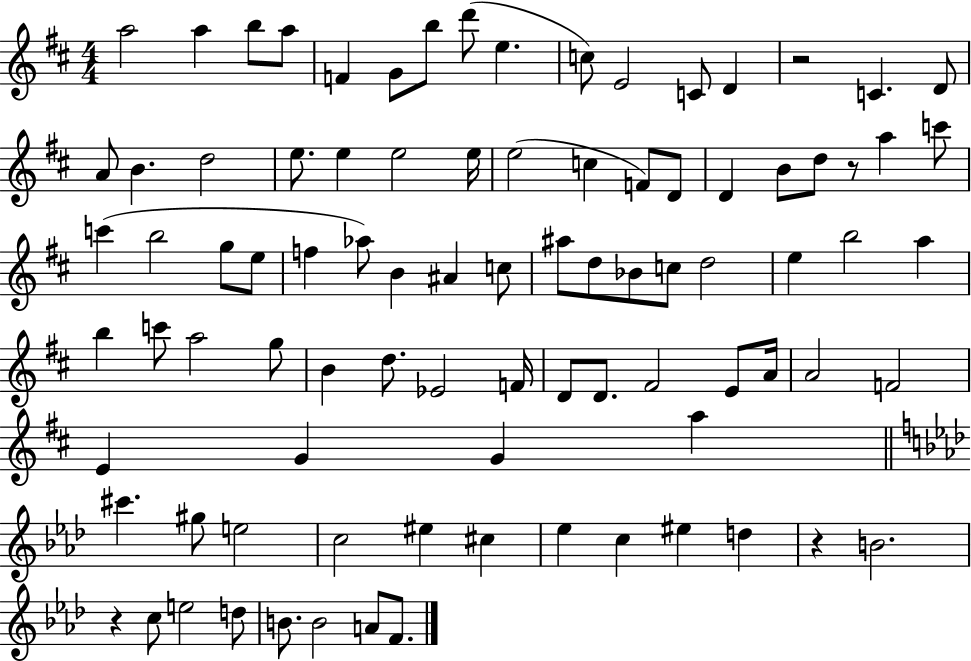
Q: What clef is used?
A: treble